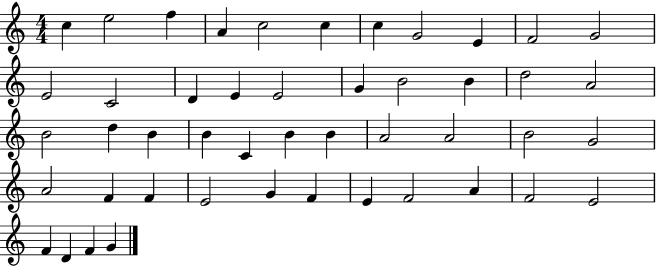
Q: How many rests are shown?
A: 0